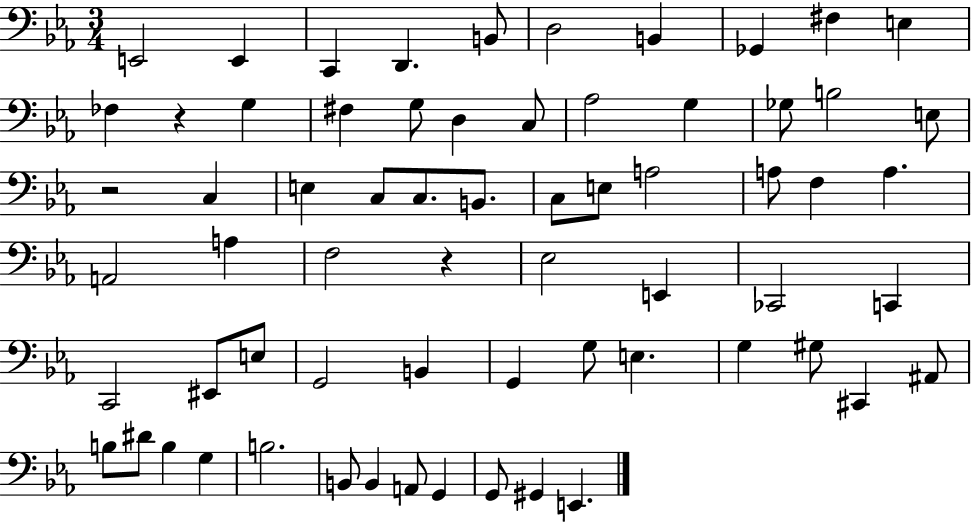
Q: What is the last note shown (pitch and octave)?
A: E2